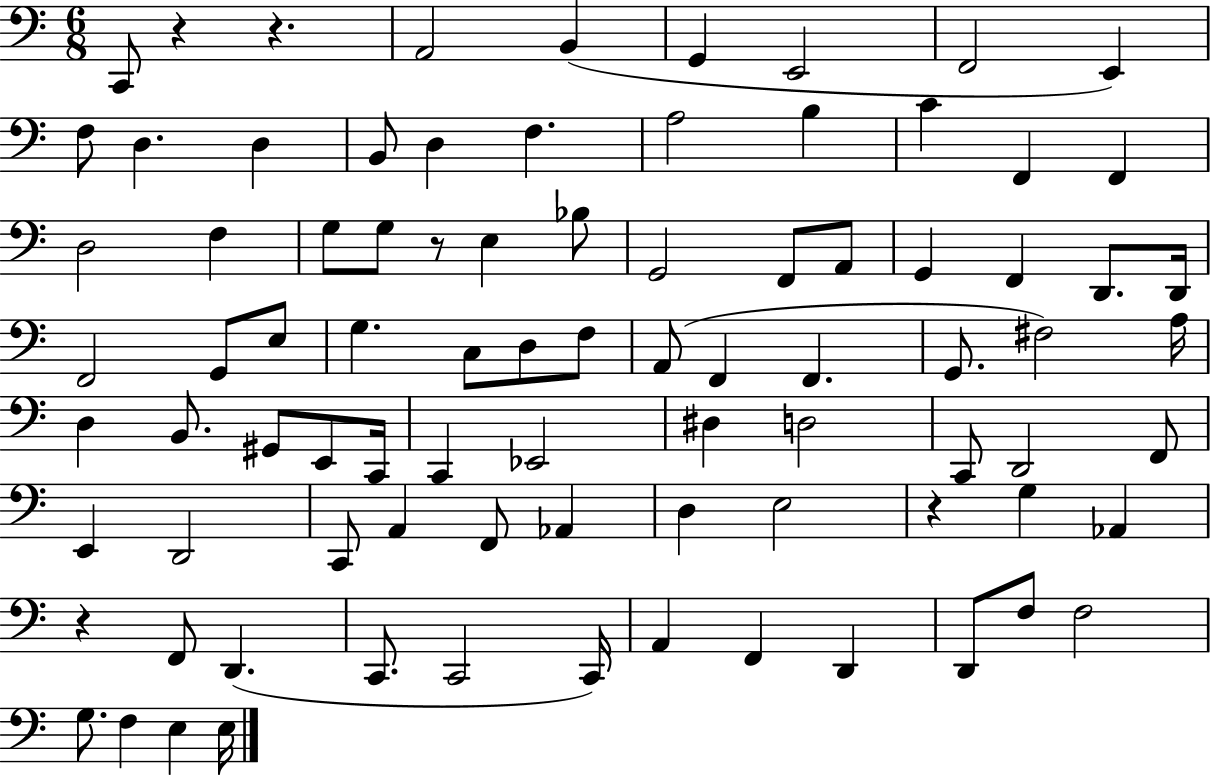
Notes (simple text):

C2/e R/q R/q. A2/h B2/q G2/q E2/h F2/h E2/q F3/e D3/q. D3/q B2/e D3/q F3/q. A3/h B3/q C4/q F2/q F2/q D3/h F3/q G3/e G3/e R/e E3/q Bb3/e G2/h F2/e A2/e G2/q F2/q D2/e. D2/s F2/h G2/e E3/e G3/q. C3/e D3/e F3/e A2/e F2/q F2/q. G2/e. F#3/h A3/s D3/q B2/e. G#2/e E2/e C2/s C2/q Eb2/h D#3/q D3/h C2/e D2/h F2/e E2/q D2/h C2/e A2/q F2/e Ab2/q D3/q E3/h R/q G3/q Ab2/q R/q F2/e D2/q. C2/e. C2/h C2/s A2/q F2/q D2/q D2/e F3/e F3/h G3/e. F3/q E3/q E3/s